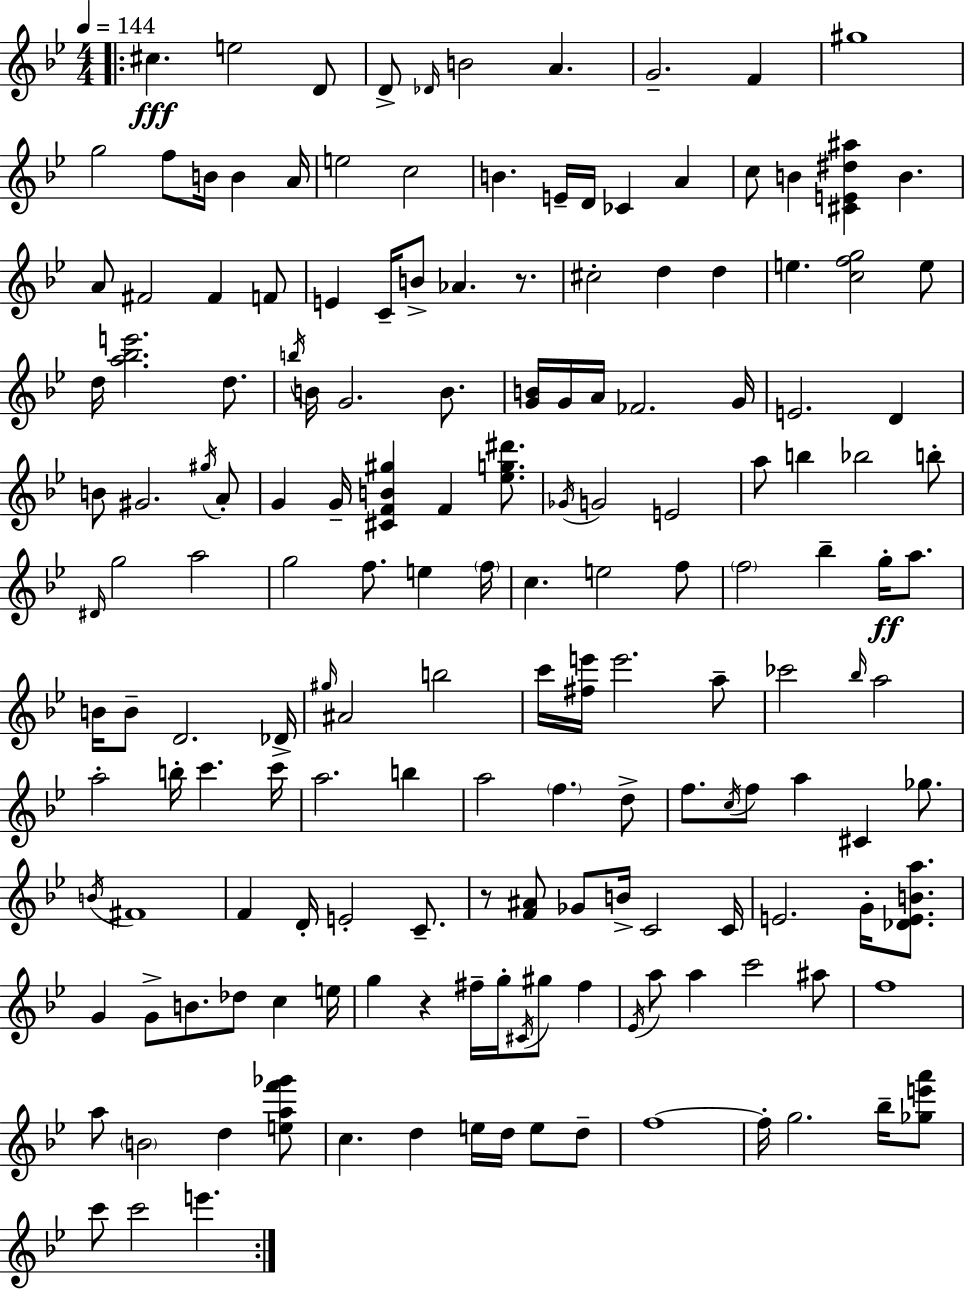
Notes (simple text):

C#5/q. E5/h D4/e D4/e {Db4/s} B4/h A4/q. G4/h. F4/q G#5/w G5/h F5/e B4/s B4/q A4/s E5/h C5/h B4/q. E4/s D4/s Cb4/q A4/q C5/e B4/q [C#4,E4,D#5,A#5]/q B4/q. A4/e F#4/h F#4/q F4/e E4/q C4/s B4/e Ab4/q. R/e. C#5/h D5/q D5/q E5/q. [C5,F5,G5]/h E5/e D5/s [A5,Bb5,E6]/h. D5/e. {B5/s} B4/s G4/h. B4/e. [G4,B4]/s G4/s A4/s Fb4/h. G4/s E4/h. D4/q B4/e G#4/h. {G#5/s} A4/e G4/q G4/s [C#4,F4,B4,G#5]/q F4/q [Eb5,G5,D#6]/e. {Gb4/s} G4/h E4/h A5/e B5/q Bb5/h B5/e {D#4/s} G5/h A5/h G5/h F5/e. E5/q F5/s C5/q. E5/h F5/e F5/h Bb5/q G5/s A5/e. B4/s B4/e D4/h. Db4/s {G#5/s} A#4/h B5/h C6/s [F#5,E6]/s E6/h. A5/e Cb6/h {Bb5/s} A5/h A5/h B5/s C6/q. C6/s A5/h. B5/q A5/h F5/q. D5/e F5/e. {C5/s} F5/e A5/q C#4/q Gb5/e. {B4/s} F#4/w F4/q D4/s E4/h C4/e. R/e [F4,A#4]/e Gb4/e B4/s C4/h C4/s E4/h. G4/s [Db4,E4,B4,A5]/e. G4/q G4/e B4/e. Db5/e C5/q E5/s G5/q R/q F#5/s G5/s {C#4/s} G#5/e F#5/q {Eb4/s} A5/e A5/q C6/h A#5/e F5/w A5/e B4/h D5/q [E5,A5,F6,Gb6]/e C5/q. D5/q E5/s D5/s E5/e D5/e F5/w F5/s G5/h. Bb5/s [Gb5,E6,A6]/e C6/e C6/h E6/q.